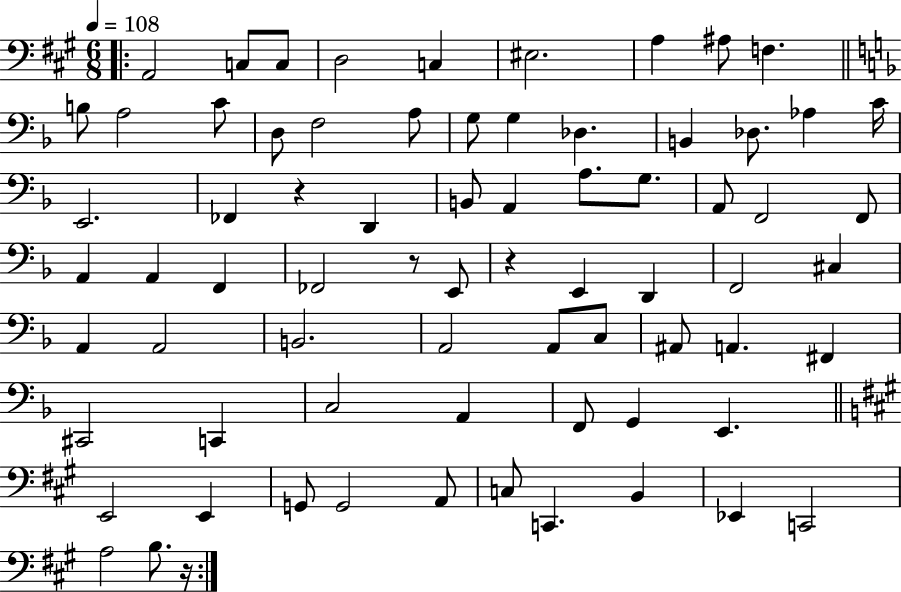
{
  \clef bass
  \numericTimeSignature
  \time 6/8
  \key a \major
  \tempo 4 = 108
  \repeat volta 2 { \bar ".|:" a,2 c8 c8 | d2 c4 | eis2. | a4 ais8 f4. | \break \bar "||" \break \key d \minor b8 a2 c'8 | d8 f2 a8 | g8 g4 des4. | b,4 des8. aes4 c'16 | \break e,2. | fes,4 r4 d,4 | b,8 a,4 a8. g8. | a,8 f,2 f,8 | \break a,4 a,4 f,4 | fes,2 r8 e,8 | r4 e,4 d,4 | f,2 cis4 | \break a,4 a,2 | b,2. | a,2 a,8 c8 | ais,8 a,4. fis,4 | \break cis,2 c,4 | c2 a,4 | f,8 g,4 e,4. | \bar "||" \break \key a \major e,2 e,4 | g,8 g,2 a,8 | c8 c,4. b,4 | ees,4 c,2 | \break a2 b8. r16 | }
}